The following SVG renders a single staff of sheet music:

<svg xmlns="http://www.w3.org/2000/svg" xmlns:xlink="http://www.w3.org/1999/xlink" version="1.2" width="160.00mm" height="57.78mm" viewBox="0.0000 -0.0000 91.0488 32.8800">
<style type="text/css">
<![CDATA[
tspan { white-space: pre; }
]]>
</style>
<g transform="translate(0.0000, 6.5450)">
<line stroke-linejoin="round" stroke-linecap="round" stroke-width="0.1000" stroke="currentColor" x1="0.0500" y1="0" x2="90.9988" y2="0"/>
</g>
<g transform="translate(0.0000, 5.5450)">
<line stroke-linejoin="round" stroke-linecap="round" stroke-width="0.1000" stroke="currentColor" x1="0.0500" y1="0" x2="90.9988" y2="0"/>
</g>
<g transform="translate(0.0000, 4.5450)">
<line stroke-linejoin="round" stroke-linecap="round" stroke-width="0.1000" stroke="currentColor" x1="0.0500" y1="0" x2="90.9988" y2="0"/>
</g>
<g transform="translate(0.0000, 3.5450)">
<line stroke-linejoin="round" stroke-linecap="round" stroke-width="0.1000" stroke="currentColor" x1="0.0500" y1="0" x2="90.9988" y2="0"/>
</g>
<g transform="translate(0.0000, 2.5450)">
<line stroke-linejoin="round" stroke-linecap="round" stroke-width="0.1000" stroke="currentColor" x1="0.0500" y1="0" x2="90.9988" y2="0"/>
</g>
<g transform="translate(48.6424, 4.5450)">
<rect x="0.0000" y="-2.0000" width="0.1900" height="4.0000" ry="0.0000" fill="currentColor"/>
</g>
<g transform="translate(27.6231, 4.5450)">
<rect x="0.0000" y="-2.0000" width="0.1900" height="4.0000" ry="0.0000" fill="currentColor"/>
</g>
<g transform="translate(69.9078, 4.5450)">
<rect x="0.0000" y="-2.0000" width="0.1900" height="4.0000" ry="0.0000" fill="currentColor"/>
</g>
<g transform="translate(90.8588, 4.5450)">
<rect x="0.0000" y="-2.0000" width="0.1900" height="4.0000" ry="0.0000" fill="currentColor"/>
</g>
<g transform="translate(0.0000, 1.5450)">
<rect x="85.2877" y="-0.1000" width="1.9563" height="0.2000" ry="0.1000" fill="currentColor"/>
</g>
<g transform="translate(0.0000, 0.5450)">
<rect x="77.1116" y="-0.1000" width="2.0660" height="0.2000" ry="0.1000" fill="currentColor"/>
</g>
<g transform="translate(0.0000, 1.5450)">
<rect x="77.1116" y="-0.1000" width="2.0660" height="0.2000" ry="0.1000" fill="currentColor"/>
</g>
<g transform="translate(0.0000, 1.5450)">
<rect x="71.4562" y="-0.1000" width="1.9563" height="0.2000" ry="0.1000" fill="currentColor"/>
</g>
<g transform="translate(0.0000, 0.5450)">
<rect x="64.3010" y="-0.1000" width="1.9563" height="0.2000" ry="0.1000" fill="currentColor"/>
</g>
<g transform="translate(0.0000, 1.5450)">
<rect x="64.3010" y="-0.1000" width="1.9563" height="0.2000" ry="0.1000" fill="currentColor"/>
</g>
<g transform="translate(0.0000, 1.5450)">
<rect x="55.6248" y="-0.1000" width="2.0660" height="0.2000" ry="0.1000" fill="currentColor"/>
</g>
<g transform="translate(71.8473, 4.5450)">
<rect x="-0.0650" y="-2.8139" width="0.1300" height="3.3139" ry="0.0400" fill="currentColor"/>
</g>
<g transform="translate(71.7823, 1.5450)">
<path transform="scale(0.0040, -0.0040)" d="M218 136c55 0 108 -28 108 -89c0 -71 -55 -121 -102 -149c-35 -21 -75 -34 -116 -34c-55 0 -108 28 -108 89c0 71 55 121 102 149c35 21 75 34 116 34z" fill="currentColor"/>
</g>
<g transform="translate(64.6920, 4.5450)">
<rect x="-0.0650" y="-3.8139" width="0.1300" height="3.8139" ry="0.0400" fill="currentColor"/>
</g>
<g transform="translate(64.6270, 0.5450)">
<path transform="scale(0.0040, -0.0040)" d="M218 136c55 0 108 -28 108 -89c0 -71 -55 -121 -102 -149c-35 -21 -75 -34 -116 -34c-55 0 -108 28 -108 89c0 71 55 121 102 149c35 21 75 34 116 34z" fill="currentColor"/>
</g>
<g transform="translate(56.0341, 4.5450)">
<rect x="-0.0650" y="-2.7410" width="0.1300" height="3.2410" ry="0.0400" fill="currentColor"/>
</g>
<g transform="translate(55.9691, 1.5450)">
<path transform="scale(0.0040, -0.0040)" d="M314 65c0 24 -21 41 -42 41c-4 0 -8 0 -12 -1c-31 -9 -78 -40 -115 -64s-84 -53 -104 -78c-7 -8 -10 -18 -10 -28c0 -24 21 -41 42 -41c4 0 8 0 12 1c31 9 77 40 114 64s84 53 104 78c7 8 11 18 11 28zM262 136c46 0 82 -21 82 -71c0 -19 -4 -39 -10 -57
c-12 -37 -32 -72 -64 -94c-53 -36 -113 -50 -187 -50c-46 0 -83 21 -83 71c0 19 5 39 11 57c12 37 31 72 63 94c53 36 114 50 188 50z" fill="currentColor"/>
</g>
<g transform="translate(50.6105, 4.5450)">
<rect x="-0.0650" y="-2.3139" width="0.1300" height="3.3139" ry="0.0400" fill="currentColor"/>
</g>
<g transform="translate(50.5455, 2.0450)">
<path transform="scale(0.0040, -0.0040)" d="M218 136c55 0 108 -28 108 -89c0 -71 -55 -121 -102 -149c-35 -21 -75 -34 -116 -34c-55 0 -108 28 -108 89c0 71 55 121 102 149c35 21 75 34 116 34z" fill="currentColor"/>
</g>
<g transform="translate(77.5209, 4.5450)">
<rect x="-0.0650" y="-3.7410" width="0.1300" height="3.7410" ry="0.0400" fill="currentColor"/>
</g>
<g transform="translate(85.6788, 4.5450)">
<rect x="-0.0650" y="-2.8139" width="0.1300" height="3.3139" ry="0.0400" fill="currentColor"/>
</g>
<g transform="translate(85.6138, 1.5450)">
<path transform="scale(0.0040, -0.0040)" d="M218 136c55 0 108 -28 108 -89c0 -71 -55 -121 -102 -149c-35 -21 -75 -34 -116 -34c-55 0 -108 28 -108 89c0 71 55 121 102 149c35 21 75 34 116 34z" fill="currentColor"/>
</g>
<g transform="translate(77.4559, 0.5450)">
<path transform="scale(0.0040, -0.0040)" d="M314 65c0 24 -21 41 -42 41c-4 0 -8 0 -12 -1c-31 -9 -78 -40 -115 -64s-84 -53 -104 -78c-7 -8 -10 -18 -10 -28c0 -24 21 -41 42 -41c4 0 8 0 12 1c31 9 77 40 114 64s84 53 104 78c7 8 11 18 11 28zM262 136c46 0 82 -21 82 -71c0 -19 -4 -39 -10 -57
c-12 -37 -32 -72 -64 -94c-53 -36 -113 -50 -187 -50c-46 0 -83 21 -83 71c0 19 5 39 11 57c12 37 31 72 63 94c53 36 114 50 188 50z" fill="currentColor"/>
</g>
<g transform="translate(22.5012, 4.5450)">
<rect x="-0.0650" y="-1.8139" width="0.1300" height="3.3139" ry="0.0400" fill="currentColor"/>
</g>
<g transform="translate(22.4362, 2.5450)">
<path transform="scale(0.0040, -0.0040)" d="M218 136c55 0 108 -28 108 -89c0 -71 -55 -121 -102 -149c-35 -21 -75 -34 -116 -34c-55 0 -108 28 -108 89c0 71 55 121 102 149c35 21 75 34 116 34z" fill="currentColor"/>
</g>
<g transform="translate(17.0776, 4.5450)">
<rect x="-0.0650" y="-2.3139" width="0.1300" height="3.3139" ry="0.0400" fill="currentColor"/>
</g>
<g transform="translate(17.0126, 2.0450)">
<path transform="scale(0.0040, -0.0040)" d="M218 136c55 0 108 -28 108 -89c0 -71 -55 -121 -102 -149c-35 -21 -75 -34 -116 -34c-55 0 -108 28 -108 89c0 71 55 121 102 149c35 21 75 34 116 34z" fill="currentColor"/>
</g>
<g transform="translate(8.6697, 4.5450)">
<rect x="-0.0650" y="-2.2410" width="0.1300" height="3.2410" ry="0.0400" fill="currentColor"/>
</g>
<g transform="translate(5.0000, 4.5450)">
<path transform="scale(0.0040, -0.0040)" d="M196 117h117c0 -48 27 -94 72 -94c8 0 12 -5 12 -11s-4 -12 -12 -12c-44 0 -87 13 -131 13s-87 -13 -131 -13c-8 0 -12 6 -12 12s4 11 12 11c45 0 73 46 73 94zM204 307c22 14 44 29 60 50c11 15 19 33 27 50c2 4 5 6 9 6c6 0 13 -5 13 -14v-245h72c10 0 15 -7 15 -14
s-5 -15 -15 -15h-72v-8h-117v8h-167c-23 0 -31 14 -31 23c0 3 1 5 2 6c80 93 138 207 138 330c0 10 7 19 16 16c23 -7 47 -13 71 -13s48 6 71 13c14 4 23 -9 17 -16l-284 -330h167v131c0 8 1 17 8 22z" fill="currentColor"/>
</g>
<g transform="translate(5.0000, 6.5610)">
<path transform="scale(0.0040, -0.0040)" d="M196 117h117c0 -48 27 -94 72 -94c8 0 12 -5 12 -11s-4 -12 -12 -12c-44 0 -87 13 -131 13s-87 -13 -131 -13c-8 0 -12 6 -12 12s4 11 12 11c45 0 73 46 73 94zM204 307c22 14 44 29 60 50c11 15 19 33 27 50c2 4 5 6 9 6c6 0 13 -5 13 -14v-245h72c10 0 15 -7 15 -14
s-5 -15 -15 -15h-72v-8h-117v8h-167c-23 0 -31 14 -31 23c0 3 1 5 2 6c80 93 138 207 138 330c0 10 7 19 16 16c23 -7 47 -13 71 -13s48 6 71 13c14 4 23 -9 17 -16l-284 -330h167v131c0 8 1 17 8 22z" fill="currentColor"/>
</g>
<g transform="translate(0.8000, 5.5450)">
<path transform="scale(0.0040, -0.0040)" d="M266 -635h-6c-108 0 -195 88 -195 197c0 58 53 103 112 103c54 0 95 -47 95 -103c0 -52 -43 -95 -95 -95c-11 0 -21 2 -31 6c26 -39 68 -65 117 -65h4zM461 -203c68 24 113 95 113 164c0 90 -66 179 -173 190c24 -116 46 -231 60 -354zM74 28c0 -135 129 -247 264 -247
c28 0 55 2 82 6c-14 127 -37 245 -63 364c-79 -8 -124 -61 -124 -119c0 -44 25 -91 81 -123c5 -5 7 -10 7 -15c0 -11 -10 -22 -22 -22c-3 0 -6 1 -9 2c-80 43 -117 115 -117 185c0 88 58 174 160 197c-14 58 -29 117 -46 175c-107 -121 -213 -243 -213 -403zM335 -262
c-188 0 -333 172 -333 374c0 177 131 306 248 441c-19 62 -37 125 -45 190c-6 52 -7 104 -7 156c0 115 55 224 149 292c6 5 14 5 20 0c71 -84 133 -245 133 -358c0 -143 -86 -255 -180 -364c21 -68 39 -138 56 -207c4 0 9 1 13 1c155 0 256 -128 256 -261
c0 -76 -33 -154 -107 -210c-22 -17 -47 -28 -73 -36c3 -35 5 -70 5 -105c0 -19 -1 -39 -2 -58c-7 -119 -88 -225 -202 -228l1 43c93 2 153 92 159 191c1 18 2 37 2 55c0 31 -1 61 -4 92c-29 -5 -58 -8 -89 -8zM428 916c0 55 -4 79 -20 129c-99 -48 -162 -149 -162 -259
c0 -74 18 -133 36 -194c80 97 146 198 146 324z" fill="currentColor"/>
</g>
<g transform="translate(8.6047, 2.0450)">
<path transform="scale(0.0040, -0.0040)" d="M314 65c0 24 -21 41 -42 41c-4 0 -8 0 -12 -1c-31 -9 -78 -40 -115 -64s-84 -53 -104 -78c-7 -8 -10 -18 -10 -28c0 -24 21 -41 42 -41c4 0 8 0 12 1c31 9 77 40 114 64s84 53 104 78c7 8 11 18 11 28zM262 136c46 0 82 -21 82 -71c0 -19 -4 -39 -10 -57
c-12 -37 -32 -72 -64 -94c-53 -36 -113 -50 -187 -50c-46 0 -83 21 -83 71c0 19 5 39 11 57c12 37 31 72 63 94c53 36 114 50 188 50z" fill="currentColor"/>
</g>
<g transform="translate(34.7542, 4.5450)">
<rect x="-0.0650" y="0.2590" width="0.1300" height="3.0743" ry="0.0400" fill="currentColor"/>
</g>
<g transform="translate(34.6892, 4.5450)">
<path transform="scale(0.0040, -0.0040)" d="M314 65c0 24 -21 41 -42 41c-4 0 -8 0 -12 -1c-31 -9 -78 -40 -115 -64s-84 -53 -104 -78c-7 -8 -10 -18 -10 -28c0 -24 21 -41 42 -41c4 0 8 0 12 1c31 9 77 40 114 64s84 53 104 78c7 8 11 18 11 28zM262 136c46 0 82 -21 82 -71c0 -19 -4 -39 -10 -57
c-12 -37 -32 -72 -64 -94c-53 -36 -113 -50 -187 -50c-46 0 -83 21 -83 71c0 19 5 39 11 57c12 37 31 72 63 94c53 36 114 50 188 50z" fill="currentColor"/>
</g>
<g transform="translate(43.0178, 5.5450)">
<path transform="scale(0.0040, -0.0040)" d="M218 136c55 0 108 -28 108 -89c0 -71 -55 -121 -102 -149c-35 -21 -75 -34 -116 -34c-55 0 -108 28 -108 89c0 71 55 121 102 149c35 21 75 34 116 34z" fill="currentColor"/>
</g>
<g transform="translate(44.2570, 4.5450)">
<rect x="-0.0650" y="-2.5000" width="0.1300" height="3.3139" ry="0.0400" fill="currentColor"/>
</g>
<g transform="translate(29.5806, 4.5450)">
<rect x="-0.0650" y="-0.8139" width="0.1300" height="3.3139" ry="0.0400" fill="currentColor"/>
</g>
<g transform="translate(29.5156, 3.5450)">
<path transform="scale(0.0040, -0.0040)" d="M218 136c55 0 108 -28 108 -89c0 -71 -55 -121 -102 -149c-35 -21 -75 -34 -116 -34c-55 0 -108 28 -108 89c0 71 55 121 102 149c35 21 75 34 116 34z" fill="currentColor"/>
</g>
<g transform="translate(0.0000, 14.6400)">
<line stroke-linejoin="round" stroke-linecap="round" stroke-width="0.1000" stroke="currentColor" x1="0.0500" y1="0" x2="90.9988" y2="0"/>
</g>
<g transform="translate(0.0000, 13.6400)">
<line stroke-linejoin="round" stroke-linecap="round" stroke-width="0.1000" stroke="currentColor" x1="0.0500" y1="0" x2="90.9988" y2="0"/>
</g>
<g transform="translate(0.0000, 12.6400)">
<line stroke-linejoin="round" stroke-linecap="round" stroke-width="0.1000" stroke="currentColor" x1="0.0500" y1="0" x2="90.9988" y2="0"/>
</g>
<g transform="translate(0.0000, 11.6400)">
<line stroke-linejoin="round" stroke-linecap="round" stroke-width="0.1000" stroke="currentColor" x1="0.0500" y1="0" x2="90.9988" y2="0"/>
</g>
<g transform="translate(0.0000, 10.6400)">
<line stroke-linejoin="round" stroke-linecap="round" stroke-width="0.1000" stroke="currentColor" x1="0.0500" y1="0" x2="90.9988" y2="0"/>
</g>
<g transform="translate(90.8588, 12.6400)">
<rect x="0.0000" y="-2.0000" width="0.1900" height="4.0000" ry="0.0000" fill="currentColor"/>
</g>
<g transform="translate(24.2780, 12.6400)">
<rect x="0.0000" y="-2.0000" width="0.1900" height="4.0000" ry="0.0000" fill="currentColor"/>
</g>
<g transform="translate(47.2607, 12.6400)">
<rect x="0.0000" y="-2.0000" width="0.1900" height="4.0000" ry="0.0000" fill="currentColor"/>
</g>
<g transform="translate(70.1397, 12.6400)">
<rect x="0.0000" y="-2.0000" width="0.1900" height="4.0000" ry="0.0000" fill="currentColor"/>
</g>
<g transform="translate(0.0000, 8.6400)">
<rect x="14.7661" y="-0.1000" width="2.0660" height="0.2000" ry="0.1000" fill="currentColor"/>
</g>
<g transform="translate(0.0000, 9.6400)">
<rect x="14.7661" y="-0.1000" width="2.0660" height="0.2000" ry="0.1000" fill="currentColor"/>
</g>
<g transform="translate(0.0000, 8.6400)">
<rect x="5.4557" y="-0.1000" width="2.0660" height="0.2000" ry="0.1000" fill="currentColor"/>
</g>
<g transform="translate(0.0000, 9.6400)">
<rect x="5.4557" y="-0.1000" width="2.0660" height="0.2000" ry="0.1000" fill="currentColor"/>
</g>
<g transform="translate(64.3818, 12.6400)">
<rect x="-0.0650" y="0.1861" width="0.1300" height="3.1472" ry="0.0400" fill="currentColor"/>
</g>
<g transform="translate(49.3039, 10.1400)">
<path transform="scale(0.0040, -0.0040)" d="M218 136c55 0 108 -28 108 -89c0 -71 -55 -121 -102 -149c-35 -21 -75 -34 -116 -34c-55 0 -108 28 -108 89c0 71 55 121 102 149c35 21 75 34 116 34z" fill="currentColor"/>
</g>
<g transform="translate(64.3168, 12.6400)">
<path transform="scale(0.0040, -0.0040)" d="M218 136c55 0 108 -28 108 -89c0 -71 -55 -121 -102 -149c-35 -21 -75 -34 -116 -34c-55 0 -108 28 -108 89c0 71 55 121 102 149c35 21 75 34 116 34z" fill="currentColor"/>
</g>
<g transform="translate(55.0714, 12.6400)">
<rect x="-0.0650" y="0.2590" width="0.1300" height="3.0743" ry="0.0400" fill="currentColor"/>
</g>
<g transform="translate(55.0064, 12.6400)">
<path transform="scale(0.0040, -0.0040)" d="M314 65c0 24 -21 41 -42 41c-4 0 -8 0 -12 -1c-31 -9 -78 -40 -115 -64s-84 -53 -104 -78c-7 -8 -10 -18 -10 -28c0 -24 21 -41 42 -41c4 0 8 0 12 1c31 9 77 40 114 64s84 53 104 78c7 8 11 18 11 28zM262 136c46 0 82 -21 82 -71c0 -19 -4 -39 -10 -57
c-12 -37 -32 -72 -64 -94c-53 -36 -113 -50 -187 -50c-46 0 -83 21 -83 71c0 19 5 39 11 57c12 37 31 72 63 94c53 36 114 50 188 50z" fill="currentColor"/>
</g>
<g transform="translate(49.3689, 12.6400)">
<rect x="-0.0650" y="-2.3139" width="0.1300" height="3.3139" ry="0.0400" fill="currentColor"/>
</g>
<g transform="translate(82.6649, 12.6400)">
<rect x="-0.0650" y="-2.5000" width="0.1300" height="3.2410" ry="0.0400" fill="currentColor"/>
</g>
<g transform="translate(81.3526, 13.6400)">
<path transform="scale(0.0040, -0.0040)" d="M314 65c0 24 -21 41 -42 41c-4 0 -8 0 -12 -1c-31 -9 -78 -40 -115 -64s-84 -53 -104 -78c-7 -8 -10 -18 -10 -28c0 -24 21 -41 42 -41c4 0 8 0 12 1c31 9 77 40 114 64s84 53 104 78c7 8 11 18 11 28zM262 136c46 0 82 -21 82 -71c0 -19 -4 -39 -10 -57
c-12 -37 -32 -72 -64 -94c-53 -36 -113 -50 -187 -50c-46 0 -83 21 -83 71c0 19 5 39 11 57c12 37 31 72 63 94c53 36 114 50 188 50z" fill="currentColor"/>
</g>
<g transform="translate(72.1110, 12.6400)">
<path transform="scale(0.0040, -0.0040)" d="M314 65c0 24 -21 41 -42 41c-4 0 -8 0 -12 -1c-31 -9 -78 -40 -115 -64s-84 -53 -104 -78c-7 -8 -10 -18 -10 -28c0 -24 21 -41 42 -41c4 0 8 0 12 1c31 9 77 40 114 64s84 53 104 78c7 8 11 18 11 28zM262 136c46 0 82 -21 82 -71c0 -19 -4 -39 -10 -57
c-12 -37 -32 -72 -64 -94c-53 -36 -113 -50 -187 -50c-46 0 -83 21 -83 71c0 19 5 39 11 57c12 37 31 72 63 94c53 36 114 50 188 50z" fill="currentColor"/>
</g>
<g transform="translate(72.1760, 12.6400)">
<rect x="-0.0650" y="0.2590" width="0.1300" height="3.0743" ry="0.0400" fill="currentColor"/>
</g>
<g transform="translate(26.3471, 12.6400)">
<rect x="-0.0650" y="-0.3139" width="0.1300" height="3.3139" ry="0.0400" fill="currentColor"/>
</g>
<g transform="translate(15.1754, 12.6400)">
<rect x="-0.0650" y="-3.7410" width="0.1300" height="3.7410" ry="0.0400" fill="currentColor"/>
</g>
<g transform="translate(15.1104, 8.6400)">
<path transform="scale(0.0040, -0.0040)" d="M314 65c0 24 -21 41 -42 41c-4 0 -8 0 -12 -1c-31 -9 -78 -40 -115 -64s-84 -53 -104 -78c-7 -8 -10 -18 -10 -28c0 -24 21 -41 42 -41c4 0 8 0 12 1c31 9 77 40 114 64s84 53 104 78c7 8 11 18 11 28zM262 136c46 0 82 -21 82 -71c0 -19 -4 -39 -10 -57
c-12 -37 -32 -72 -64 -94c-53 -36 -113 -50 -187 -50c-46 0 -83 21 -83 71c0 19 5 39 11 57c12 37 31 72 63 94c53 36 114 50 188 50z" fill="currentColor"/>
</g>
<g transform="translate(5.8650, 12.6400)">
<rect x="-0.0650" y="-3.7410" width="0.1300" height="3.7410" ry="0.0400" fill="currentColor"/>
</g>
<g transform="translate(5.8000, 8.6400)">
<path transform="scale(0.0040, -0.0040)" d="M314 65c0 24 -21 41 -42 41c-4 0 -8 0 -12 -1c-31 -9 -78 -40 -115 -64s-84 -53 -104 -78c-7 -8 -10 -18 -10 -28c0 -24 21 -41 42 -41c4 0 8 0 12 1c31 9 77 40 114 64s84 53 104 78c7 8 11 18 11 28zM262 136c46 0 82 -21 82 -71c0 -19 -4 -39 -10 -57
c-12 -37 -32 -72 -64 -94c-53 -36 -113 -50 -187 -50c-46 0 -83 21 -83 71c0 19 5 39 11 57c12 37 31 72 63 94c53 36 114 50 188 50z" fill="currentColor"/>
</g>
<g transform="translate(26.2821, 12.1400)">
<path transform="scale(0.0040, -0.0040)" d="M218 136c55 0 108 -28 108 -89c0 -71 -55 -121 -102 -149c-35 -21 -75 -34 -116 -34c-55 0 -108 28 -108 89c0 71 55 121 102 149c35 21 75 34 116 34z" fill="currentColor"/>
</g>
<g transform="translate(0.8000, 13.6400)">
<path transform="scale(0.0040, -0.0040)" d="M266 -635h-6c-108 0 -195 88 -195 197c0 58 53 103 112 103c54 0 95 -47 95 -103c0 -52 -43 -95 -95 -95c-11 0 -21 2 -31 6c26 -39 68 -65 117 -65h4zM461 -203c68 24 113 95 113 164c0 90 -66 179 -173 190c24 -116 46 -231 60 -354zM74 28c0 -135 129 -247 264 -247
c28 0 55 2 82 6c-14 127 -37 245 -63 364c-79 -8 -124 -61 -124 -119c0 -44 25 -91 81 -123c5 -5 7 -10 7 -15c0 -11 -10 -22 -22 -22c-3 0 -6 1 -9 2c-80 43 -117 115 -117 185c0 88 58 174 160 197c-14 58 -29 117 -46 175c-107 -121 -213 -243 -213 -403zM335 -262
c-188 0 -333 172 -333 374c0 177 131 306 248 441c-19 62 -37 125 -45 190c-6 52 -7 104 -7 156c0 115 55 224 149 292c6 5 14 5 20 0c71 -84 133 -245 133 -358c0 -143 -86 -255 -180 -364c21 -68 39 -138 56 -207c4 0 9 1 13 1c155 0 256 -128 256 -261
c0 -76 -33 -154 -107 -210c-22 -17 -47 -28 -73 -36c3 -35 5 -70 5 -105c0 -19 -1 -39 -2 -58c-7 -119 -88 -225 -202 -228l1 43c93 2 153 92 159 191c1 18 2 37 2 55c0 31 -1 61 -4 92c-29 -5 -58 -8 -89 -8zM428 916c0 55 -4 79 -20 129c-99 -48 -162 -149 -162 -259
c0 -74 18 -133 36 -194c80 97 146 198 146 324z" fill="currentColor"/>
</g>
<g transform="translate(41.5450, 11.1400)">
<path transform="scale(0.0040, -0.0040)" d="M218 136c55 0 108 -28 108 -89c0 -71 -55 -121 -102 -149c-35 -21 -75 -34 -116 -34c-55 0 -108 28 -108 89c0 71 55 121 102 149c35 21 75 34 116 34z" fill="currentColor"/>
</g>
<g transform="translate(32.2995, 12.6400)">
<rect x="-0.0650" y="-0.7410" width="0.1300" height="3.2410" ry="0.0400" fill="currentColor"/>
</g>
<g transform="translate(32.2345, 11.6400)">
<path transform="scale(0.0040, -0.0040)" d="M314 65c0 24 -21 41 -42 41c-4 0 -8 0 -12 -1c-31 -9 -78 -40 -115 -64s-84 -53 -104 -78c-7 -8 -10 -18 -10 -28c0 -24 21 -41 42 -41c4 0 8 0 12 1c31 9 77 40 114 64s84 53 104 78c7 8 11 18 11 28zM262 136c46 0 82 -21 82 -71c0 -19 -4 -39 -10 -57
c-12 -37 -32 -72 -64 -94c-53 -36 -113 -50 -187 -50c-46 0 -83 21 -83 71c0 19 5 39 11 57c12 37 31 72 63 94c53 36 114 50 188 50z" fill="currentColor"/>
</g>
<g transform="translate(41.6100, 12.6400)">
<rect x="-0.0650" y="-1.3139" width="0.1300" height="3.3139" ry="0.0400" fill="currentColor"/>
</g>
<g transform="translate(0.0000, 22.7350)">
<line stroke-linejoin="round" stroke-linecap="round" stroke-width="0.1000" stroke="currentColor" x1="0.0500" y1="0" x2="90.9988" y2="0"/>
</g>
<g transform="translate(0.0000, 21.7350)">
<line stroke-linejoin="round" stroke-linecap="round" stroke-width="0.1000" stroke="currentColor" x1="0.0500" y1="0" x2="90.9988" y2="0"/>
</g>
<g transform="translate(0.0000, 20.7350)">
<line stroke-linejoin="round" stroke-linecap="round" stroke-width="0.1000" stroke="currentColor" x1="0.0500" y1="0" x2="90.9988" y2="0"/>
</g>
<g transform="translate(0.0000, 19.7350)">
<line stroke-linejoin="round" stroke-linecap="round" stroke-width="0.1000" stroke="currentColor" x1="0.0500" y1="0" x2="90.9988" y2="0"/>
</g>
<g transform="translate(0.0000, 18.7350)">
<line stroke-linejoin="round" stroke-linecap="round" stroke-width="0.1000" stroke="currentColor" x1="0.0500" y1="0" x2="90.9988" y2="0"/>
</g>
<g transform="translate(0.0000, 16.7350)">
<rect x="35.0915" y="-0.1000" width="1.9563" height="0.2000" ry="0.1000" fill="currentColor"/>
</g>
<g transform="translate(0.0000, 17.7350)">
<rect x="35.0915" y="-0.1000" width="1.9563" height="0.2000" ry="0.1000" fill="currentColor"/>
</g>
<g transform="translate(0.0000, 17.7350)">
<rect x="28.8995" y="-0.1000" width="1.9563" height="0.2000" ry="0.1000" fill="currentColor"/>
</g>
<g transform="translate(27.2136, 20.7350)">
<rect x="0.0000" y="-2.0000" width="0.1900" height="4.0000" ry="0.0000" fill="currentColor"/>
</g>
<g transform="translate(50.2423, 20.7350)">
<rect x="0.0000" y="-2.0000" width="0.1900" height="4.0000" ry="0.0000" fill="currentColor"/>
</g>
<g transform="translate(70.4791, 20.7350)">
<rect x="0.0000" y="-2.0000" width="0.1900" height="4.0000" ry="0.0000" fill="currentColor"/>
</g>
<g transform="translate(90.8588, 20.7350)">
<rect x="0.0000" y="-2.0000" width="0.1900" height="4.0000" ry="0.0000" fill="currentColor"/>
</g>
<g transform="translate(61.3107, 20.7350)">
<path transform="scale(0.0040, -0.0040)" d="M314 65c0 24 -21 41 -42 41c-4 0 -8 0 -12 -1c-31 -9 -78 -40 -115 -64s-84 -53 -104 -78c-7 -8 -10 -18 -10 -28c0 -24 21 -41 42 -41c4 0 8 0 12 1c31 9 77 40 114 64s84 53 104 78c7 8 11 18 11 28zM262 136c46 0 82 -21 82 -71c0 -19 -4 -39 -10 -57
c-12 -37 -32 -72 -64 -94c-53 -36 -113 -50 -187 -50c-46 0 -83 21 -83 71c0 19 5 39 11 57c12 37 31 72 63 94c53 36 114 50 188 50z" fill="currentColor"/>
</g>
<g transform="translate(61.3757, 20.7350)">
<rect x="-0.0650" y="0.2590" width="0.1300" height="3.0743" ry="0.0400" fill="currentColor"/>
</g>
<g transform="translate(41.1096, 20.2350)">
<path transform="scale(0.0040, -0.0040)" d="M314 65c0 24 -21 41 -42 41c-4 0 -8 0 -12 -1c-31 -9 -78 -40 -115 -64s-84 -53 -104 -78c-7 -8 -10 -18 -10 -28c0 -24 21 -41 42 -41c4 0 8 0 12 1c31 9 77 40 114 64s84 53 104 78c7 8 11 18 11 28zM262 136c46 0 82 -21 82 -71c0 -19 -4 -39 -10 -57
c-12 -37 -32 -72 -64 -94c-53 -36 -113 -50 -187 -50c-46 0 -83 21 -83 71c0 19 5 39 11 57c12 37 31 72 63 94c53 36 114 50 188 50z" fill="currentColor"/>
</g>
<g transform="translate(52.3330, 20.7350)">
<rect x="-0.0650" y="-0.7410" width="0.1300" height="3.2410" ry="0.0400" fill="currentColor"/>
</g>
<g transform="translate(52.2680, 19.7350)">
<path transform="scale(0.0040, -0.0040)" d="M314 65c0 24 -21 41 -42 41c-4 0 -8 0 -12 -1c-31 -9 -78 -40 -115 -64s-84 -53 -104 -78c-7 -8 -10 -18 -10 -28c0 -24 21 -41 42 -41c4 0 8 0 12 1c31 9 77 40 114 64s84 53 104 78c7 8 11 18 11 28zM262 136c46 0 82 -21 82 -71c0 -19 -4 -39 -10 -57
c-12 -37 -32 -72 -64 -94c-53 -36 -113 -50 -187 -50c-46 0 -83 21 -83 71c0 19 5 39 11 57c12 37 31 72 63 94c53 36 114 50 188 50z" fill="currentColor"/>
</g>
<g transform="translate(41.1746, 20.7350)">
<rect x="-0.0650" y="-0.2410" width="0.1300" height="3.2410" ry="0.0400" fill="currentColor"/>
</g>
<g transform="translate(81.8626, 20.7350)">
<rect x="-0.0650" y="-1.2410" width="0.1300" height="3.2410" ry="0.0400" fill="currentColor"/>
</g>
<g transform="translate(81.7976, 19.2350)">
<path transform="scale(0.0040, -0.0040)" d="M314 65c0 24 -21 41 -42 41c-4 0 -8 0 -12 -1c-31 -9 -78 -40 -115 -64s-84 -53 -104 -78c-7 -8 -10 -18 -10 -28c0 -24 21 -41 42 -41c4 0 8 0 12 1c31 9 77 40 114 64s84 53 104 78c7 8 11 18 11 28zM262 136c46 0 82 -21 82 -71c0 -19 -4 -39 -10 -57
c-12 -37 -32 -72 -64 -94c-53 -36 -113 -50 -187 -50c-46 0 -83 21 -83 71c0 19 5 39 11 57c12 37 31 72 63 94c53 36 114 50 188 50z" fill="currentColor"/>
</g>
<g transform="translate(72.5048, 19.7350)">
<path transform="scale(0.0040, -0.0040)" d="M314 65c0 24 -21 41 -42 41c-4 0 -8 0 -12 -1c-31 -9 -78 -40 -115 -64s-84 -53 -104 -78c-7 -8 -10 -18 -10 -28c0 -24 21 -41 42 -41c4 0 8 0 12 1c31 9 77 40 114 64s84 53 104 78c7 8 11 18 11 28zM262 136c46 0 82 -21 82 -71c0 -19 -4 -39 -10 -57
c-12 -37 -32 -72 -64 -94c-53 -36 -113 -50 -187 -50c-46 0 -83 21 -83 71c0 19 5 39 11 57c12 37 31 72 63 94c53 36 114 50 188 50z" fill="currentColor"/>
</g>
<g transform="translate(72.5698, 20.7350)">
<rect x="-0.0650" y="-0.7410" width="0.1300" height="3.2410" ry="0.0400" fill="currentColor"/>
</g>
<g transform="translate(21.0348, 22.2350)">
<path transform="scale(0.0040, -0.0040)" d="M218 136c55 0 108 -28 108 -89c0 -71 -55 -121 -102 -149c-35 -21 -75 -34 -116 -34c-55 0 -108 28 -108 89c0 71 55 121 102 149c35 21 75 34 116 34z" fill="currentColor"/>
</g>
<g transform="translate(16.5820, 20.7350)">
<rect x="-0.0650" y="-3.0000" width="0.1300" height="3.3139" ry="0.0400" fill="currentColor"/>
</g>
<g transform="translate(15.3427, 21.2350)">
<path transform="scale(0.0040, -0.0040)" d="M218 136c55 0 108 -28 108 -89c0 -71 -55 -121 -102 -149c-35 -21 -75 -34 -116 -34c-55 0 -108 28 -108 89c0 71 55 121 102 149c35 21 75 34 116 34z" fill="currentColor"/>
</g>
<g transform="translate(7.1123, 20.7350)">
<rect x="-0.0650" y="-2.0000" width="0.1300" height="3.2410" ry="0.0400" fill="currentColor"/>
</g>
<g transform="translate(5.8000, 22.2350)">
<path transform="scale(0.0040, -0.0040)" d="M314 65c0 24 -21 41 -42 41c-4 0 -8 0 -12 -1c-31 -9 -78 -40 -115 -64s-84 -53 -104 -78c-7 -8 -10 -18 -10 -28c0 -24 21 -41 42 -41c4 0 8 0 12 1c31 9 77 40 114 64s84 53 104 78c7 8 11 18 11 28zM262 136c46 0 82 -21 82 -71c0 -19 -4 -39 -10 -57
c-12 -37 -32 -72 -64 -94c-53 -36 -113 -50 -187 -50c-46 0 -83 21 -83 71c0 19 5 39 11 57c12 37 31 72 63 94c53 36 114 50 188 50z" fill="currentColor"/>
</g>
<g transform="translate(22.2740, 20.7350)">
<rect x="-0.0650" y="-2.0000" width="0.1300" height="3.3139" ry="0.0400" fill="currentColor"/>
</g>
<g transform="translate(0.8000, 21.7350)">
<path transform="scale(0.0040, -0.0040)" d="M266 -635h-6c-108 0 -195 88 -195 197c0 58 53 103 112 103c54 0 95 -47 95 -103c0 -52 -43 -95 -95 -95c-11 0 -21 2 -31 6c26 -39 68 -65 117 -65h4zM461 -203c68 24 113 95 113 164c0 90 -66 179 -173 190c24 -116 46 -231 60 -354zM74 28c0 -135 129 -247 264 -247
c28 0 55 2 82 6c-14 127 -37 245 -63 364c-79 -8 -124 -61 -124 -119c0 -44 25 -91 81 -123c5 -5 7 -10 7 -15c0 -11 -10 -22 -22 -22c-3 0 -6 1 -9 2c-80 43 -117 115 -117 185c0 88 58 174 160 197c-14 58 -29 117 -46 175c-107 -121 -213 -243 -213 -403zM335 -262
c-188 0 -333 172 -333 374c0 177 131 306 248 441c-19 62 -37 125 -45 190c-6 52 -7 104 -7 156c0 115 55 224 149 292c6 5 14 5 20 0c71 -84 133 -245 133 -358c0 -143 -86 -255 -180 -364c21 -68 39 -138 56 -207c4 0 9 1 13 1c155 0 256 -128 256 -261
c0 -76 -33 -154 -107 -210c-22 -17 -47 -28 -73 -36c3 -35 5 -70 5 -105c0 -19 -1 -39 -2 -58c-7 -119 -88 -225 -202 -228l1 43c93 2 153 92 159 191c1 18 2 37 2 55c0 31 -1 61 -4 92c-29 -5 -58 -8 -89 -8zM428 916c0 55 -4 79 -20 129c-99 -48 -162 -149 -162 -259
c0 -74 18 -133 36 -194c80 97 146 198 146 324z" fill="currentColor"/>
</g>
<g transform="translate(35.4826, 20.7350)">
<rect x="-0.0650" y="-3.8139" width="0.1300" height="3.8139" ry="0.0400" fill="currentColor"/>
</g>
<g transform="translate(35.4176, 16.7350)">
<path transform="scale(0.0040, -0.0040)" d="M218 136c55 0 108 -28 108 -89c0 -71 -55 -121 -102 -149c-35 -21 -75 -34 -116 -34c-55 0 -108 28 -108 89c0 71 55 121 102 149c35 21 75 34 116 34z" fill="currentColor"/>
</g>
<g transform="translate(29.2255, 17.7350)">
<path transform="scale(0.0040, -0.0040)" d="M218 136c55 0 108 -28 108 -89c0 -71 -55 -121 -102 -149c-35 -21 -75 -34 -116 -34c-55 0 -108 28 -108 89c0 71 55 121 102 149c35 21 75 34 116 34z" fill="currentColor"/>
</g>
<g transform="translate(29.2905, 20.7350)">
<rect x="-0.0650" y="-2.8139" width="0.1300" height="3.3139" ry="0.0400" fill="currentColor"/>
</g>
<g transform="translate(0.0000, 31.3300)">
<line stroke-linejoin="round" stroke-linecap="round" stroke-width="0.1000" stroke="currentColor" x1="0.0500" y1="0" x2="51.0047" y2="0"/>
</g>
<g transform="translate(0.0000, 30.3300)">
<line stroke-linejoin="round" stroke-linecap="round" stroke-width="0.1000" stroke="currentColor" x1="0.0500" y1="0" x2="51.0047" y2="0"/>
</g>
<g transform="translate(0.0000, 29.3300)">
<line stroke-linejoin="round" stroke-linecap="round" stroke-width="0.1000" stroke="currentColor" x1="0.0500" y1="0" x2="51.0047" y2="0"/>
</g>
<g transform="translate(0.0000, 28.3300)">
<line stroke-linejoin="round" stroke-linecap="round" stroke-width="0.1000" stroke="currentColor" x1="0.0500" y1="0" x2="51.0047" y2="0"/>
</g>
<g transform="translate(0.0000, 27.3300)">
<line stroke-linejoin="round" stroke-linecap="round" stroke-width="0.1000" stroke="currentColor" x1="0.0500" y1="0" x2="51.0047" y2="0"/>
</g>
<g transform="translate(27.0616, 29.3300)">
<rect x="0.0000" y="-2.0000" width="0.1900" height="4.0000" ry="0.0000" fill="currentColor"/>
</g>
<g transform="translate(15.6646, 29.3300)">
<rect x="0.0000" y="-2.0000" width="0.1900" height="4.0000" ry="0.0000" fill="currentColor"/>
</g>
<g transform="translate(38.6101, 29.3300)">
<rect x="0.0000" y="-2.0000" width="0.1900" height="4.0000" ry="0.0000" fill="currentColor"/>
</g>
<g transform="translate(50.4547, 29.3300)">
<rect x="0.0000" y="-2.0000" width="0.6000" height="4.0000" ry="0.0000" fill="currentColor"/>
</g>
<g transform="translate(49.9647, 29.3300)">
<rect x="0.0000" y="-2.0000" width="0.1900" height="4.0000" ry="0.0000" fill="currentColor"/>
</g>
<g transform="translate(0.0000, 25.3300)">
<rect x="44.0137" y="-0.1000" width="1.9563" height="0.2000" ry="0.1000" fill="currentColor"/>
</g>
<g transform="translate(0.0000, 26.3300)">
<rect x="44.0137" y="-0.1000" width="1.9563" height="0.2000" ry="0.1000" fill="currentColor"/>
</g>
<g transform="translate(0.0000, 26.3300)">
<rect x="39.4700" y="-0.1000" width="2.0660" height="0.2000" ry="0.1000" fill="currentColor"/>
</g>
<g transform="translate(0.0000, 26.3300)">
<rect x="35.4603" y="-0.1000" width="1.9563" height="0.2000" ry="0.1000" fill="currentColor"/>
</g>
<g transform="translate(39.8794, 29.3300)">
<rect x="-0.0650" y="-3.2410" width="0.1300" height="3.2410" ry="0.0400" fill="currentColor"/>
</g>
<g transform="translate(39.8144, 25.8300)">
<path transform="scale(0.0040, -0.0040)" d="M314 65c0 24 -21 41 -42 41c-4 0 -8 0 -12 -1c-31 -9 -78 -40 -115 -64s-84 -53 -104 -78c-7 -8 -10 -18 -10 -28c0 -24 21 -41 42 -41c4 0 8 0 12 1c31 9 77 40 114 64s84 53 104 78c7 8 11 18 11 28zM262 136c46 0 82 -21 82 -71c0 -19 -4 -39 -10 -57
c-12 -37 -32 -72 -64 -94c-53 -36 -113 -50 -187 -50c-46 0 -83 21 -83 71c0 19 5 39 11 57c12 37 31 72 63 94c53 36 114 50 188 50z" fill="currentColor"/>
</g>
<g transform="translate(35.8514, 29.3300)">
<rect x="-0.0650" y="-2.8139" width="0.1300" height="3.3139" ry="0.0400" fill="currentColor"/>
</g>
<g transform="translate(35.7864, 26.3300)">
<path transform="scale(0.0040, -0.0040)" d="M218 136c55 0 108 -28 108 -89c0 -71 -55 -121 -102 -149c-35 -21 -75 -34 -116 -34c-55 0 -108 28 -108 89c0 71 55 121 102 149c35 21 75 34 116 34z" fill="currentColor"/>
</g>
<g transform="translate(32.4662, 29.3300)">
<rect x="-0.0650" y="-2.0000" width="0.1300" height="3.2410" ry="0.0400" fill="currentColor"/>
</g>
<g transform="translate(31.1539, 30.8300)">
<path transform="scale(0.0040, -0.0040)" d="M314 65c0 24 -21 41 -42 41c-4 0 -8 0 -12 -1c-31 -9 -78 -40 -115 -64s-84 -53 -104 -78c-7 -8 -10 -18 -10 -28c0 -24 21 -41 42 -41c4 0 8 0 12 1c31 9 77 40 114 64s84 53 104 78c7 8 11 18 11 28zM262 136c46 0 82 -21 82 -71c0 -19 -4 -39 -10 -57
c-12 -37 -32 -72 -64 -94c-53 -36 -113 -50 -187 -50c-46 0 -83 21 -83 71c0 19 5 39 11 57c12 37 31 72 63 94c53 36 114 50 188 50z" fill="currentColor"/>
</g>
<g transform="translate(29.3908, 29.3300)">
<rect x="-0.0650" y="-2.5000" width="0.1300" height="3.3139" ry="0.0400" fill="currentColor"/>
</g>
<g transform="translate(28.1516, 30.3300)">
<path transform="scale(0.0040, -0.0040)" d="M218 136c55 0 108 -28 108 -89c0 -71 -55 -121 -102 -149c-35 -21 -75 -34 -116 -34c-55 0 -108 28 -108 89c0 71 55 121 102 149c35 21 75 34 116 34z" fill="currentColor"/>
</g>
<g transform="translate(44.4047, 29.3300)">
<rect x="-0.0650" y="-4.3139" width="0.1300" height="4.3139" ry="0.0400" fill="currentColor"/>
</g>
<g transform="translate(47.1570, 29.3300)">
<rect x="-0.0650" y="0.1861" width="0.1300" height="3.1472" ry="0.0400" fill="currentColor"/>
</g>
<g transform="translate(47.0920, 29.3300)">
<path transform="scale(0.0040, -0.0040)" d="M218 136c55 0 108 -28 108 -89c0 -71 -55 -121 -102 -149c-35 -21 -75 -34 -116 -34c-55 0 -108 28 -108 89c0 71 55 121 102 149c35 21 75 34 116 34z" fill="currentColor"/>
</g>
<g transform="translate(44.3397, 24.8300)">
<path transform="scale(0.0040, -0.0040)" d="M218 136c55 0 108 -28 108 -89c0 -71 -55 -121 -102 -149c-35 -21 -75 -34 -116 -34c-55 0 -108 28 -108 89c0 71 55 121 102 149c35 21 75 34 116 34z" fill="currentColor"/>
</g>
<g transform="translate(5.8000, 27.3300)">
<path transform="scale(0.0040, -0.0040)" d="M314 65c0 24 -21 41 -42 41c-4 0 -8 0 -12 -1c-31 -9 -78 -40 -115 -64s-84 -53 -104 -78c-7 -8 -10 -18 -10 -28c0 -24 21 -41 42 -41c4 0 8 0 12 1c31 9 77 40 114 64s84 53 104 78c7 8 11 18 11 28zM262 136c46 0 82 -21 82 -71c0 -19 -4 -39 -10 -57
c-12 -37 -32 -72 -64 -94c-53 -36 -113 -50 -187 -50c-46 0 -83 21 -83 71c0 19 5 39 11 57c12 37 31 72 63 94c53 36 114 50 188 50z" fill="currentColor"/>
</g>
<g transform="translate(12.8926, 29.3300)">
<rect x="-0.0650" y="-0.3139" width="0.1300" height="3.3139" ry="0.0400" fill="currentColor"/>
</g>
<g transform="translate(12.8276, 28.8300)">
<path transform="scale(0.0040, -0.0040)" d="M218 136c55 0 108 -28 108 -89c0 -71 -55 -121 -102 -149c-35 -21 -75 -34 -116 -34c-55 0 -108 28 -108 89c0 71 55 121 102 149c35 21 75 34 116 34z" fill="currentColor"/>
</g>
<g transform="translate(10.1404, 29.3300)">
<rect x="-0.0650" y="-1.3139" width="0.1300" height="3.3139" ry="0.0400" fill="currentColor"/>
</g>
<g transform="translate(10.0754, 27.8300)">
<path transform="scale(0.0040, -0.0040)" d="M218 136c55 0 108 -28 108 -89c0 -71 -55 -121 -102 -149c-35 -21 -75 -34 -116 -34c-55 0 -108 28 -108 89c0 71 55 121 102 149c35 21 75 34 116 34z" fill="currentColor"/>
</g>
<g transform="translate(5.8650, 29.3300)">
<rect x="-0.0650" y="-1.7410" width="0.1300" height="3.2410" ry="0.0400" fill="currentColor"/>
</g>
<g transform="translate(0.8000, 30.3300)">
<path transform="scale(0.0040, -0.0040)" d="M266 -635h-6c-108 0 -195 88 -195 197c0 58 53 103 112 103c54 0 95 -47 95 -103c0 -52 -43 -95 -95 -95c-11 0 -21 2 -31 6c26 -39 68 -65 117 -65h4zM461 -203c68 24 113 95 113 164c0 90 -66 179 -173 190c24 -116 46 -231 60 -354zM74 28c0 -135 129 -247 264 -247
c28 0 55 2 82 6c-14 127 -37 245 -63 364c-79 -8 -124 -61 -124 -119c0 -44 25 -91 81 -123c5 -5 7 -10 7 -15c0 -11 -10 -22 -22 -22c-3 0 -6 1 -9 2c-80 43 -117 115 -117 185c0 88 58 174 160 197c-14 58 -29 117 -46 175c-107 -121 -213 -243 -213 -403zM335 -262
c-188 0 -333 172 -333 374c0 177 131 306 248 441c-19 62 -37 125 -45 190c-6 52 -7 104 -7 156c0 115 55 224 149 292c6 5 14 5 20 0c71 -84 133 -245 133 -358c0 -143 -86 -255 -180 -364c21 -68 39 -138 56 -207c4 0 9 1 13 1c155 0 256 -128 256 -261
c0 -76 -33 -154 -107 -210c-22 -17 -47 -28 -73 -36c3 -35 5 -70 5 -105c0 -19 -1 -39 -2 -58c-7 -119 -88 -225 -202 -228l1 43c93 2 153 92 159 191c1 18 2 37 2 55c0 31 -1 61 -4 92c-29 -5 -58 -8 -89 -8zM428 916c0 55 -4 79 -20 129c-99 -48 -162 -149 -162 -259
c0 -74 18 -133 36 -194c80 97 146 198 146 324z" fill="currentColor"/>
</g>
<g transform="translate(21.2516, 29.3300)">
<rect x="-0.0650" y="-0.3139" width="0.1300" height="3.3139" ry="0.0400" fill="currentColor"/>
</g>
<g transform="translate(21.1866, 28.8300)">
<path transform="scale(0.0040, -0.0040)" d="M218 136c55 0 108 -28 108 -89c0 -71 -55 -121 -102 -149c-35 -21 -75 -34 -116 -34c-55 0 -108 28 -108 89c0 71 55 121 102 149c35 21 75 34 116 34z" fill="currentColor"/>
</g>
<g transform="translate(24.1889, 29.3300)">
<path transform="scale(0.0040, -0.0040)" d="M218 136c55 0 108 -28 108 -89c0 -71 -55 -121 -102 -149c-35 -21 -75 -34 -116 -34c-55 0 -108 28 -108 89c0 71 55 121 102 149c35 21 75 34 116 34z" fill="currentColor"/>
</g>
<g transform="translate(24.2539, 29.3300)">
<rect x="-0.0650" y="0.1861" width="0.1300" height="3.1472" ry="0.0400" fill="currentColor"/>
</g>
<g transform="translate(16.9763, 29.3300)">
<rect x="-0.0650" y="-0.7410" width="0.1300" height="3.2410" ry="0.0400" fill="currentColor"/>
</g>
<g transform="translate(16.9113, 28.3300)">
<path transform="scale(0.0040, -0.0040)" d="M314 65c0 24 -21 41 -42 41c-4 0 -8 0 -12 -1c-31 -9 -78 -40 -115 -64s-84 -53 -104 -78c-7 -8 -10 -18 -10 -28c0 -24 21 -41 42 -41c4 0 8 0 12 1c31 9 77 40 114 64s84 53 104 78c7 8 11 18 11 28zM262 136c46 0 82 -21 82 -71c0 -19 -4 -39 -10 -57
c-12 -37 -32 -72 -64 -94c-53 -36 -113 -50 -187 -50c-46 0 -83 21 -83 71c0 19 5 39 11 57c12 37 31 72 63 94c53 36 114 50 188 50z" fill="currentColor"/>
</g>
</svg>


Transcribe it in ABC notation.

X:1
T:
M:4/4
L:1/8
K:C
g4 g2 f2 | d2 B4 G2 | g2 a4 c'2 | a2 c'4 a2 |
c'4 c'4 | c2 d4 e2 | g2 B4 B2 | B4 G4 |
F4 A2 F2 | a2 c'2 c4 | d4 B4 | d4 e4 |
f4 e2 c2 | d4 c2 B2 | G2 F4 a2 | b4 d'2 B2 |]